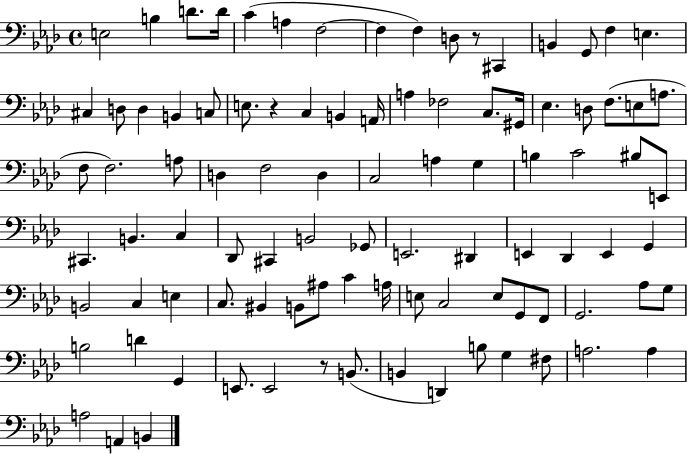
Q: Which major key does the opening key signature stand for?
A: Ab major